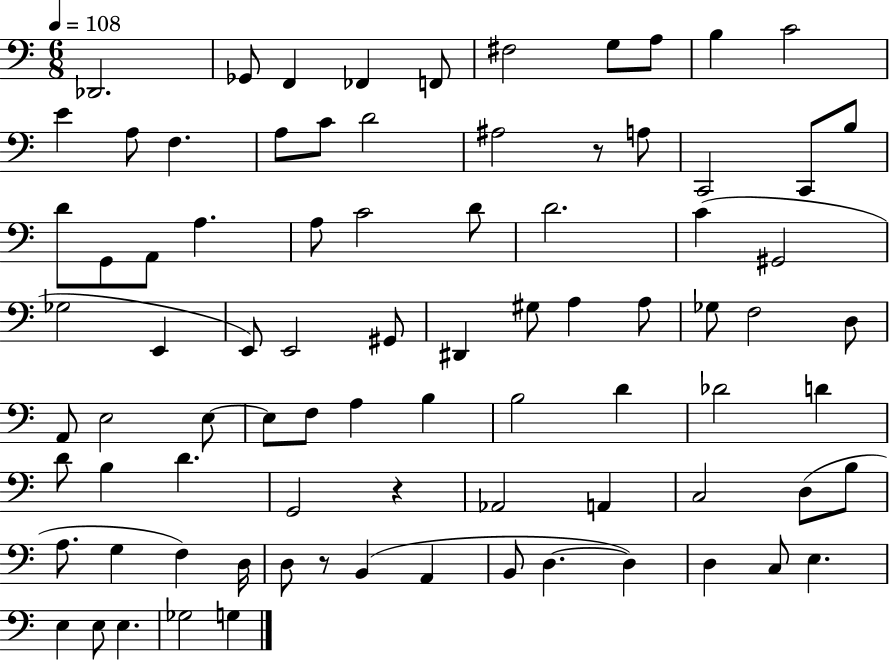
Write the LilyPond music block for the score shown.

{
  \clef bass
  \numericTimeSignature
  \time 6/8
  \key c \major
  \tempo 4 = 108
  des,2. | ges,8 f,4 fes,4 f,8 | fis2 g8 a8 | b4 c'2 | \break e'4 a8 f4. | a8 c'8 d'2 | ais2 r8 a8 | c,2 c,8 b8 | \break d'8 g,8 a,8 a4. | a8 c'2 d'8 | d'2. | c'4( gis,2 | \break ges2 e,4 | e,8) e,2 gis,8 | dis,4 gis8 a4 a8 | ges8 f2 d8 | \break a,8 e2 e8~ | e8 f8 a4 b4 | b2 d'4 | des'2 d'4 | \break d'8 b4 d'4. | g,2 r4 | aes,2 a,4 | c2 d8( b8 | \break a8. g4 f4) d16 | d8 r8 b,4( a,4 | b,8 d4.~ d4) | d4 c8 e4. | \break e4 e8 e4. | ges2 g4 | \bar "|."
}